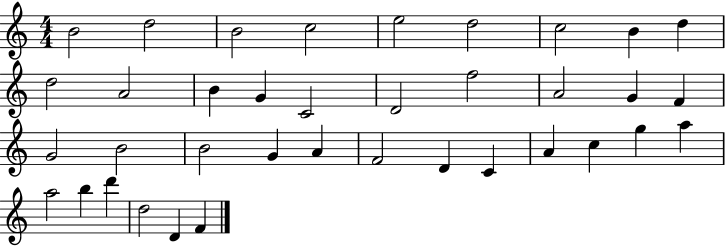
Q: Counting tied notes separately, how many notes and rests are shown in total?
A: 37